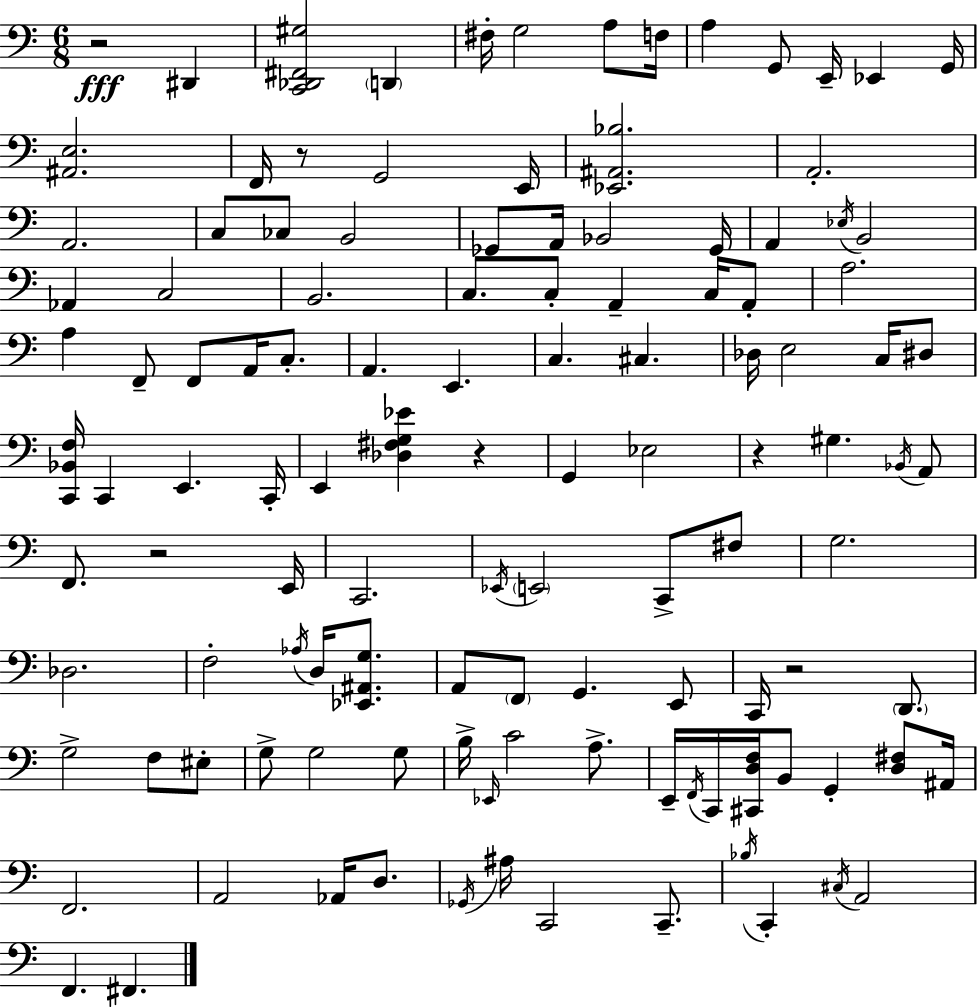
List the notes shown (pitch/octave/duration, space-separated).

R/h D#2/q [C2,Db2,F#2,G#3]/h D2/q F#3/s G3/h A3/e F3/s A3/q G2/e E2/s Eb2/q G2/s [A#2,E3]/h. F2/s R/e G2/h E2/s [Eb2,A#2,Bb3]/h. A2/h. A2/h. C3/e Cb3/e B2/h Gb2/e A2/s Bb2/h Gb2/s A2/q {Eb3/s} B2/h Ab2/q C3/h B2/h. C3/e. C3/e A2/q C3/s A2/e A3/h. A3/q F2/e F2/e A2/s C3/e. A2/q. E2/q. C3/q. C#3/q. Db3/s E3/h C3/s D#3/e [C2,Bb2,F3]/s C2/q E2/q. C2/s E2/q [Db3,F#3,G3,Eb4]/q R/q G2/q Eb3/h R/q G#3/q. {Bb2/s} A2/e F2/e. R/h E2/s C2/h. {Eb2/s} E2/h C2/e F#3/e G3/h. Db3/h. F3/h {Ab3/s} D3/s [Eb2,A#2,G3]/e. A2/e F2/e G2/q. E2/e C2/s R/h D2/e. G3/h F3/e E#3/e G3/e G3/h G3/e B3/s {Eb2/s} C4/h A3/e. E2/s {F2/s} C2/s [C#2,D3,F3]/s B2/e G2/q [D3,F#3]/e A#2/s F2/h. A2/h Ab2/s D3/e. {Gb2/s} A#3/s C2/h C2/e. {Bb3/s} C2/q {C#3/s} A2/h F2/q. F#2/q.